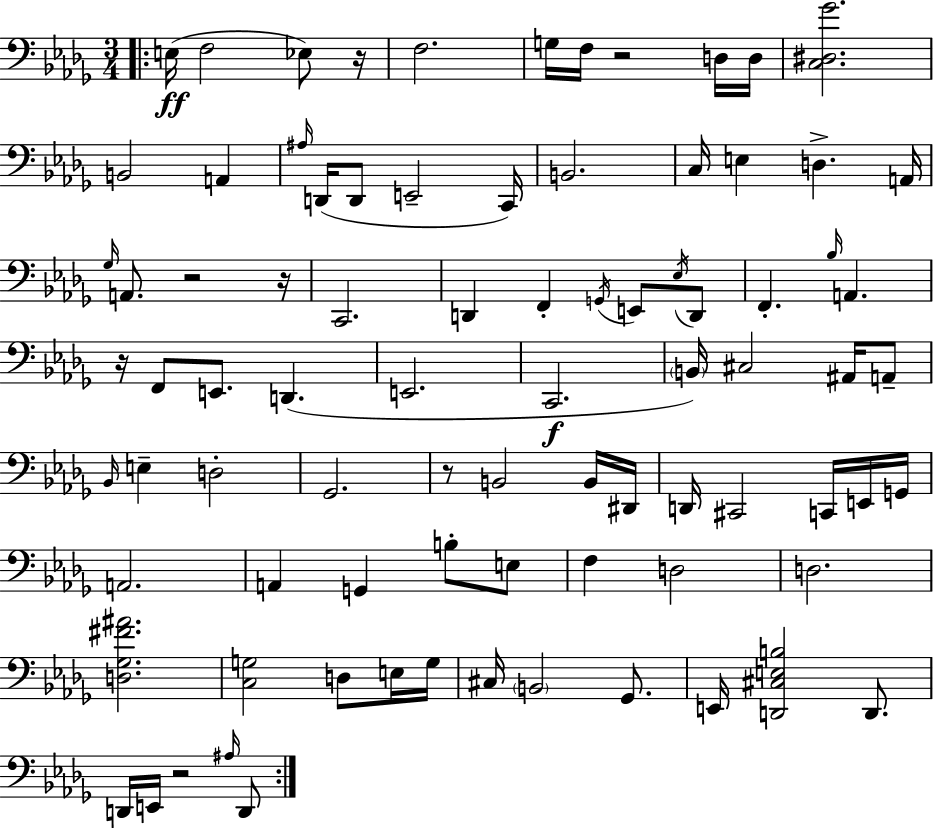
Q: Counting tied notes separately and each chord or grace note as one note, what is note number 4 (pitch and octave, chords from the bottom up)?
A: F3